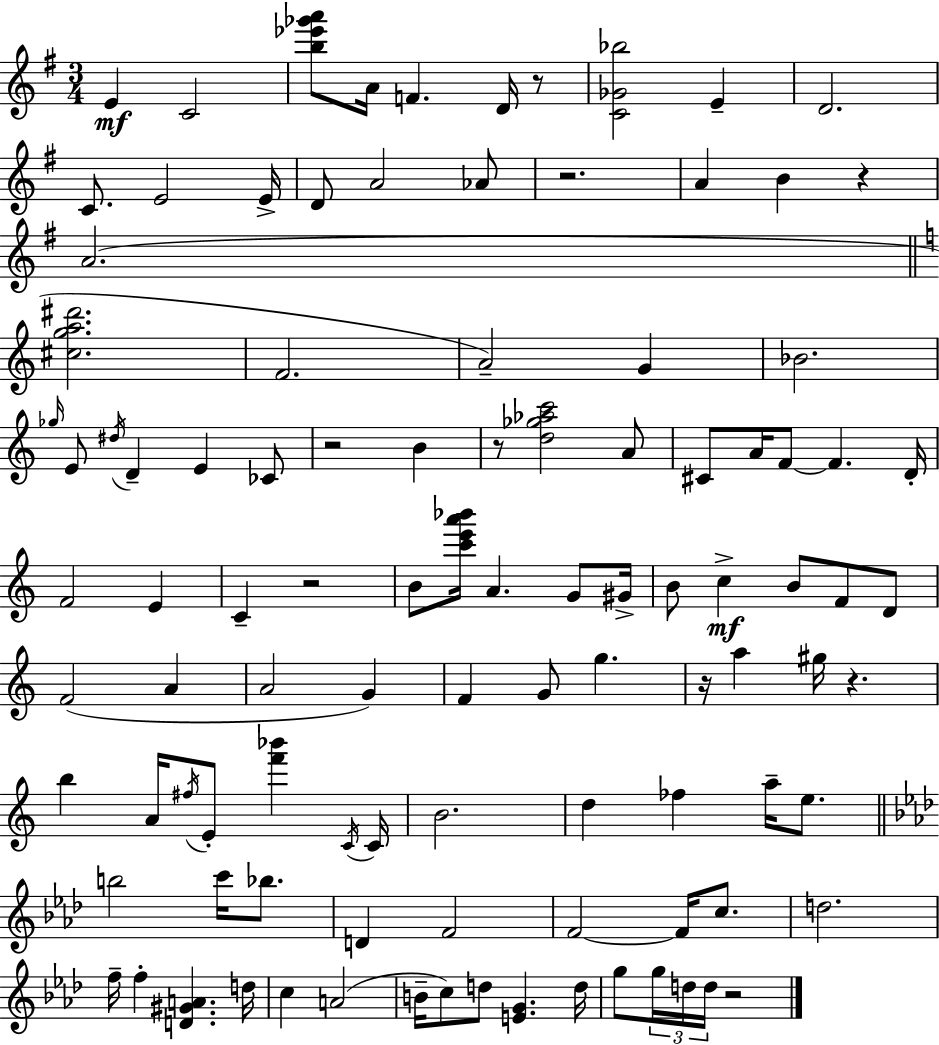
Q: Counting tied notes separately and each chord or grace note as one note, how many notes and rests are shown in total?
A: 104